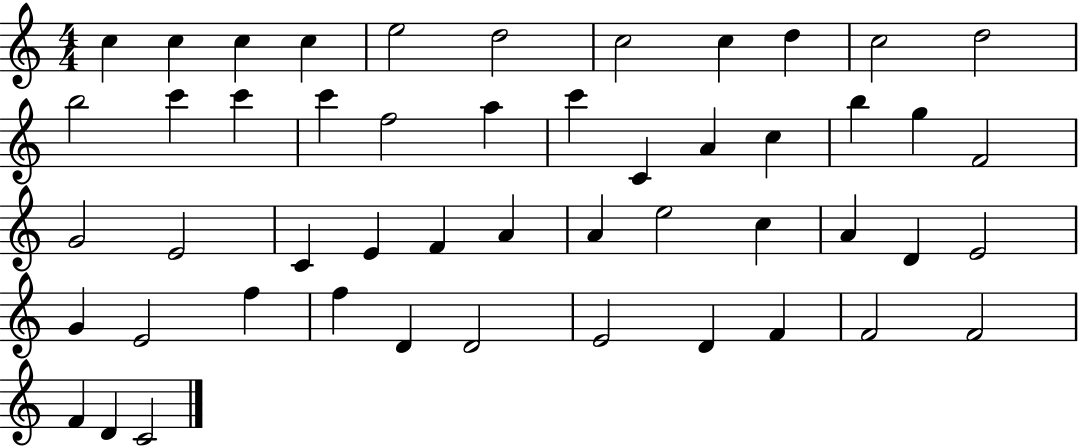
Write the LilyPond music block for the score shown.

{
  \clef treble
  \numericTimeSignature
  \time 4/4
  \key c \major
  c''4 c''4 c''4 c''4 | e''2 d''2 | c''2 c''4 d''4 | c''2 d''2 | \break b''2 c'''4 c'''4 | c'''4 f''2 a''4 | c'''4 c'4 a'4 c''4 | b''4 g''4 f'2 | \break g'2 e'2 | c'4 e'4 f'4 a'4 | a'4 e''2 c''4 | a'4 d'4 e'2 | \break g'4 e'2 f''4 | f''4 d'4 d'2 | e'2 d'4 f'4 | f'2 f'2 | \break f'4 d'4 c'2 | \bar "|."
}